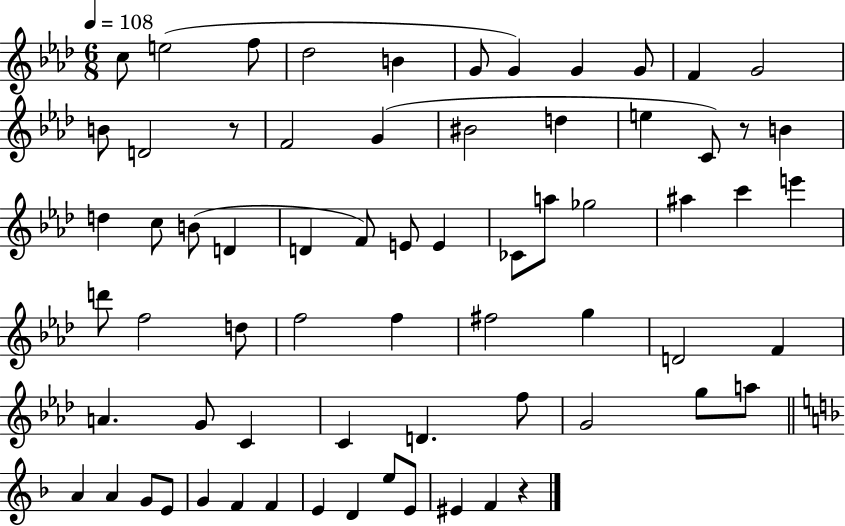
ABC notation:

X:1
T:
M:6/8
L:1/8
Q:1/4=108
K:Ab
c (=e4 f | d4 =B2 | G G2) G2 G | F2 G4 |
=B =D4 z | F4 (G2 | ^B4 =d2 | =e2 C) z =B2 |
=d2 c (=B =D2 | =D2 F) =E =E2 | _C =a _g4 | ^a2 c'2 =e'2 |
=d' f4 =d | f4 f2 | ^f4 g2 | =D4 F2 |
=A3 G C2 | C2 =D3 f | G4 g =a ||
K:F
A2 A2 G E | G2 F2 F2 | E2 D2 e E | ^E2 F2 z2 |]